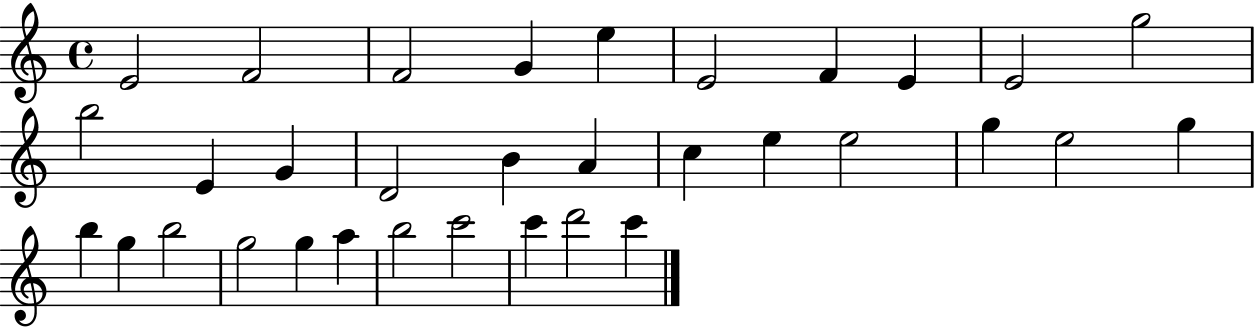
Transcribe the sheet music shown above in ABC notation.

X:1
T:
M:C
L:1/8
K:C
E4 F4 | F4 G2 e2 | E4 F2 E2 | E4 g4 |
b4 E2 G2 | D4 B2 A2 | c2 e2 e4 | g2 e4 g2 |
b2 g2 b4 | g4 g2 a2 | b4 c'4 | c'2 d'4 c'2 |]